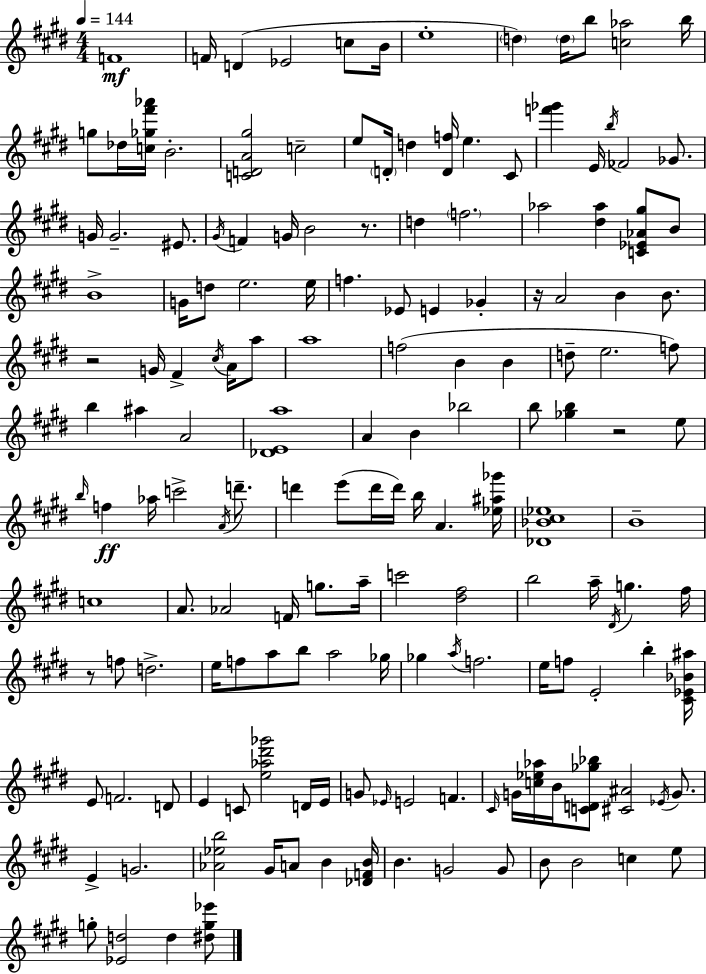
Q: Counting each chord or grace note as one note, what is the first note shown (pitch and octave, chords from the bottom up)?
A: F4